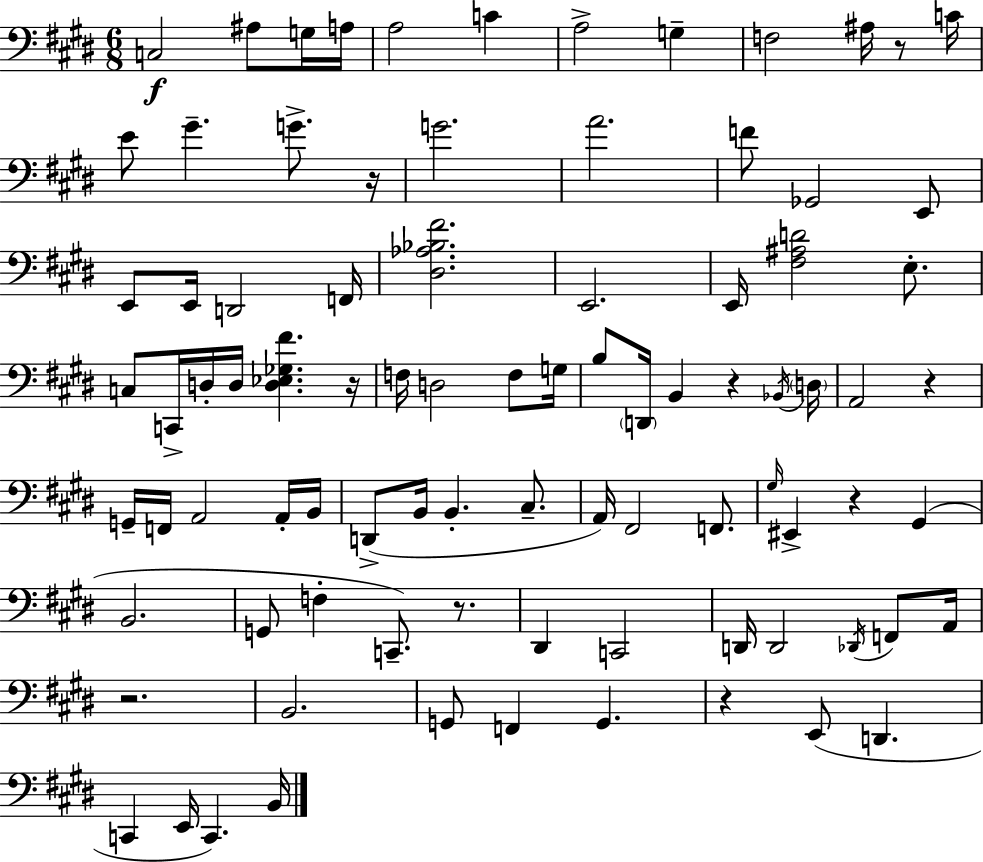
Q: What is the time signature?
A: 6/8